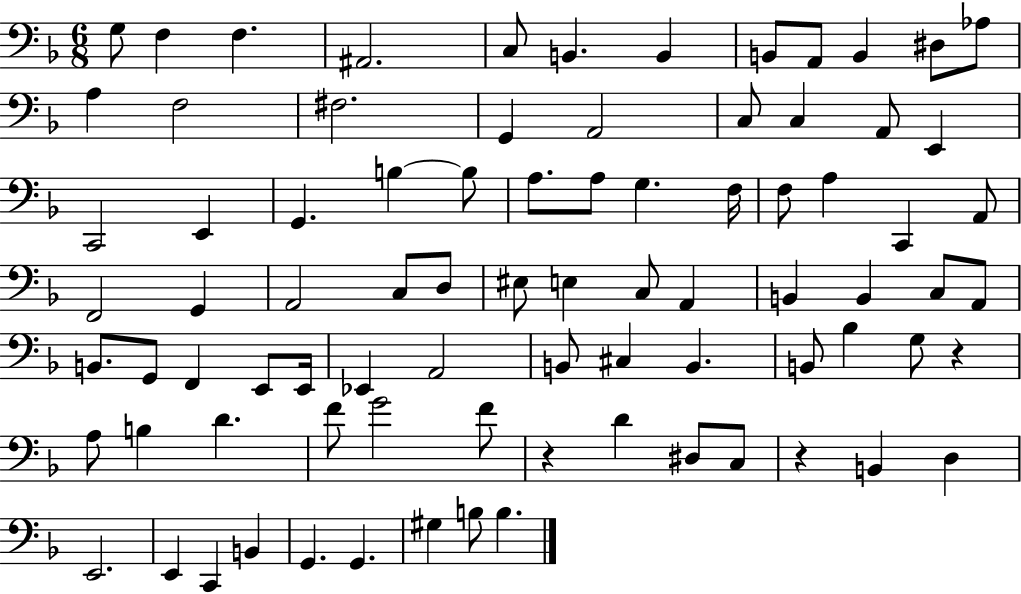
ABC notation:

X:1
T:
M:6/8
L:1/8
K:F clef=bass
G, F,2 F,3 | ^A,,6 | C, =B,,3 =B,,2 | =B,, A,, =B,,2 ^D, _A, |
A,2 F,4 | ^F,6 | G,,2 A,,4 | C, C,2 A,, E,,2 |
C,,4 E,,2 | G,,3 =B,2- =B, | A,3/2 A, G,3 F,/2 | F, A,2 C,,2 A,, |
F,,4 G,,2 | A,,4 C, D, | ^E, =E,2 C, A,,2 | =B,,2 =B,,2 C, A,, |
=B,,3/2 G,, F,,2 E,, E,,/2 | _E,,2 A,,4 | =B,, ^C,2 =B,,3 | =B,, _B,2 G, z2 |
A, =B,2 D3 | F G4 F | z2 D2 ^D, C, | z2 =B,,2 D,2 |
E,,6 | E,,2 C,,2 =B,,2 | G,,3 G,,3 | ^G,2 =B, =B,3 |]